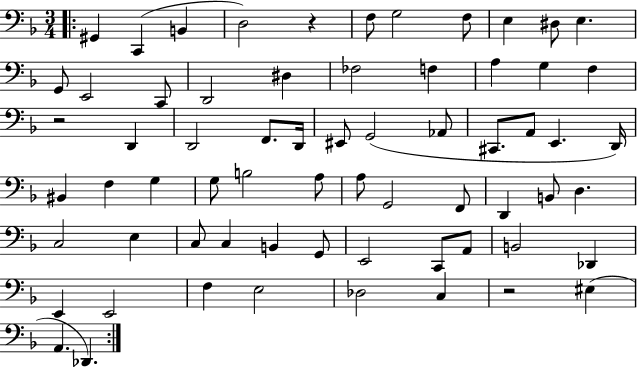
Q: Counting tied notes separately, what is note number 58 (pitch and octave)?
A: E3